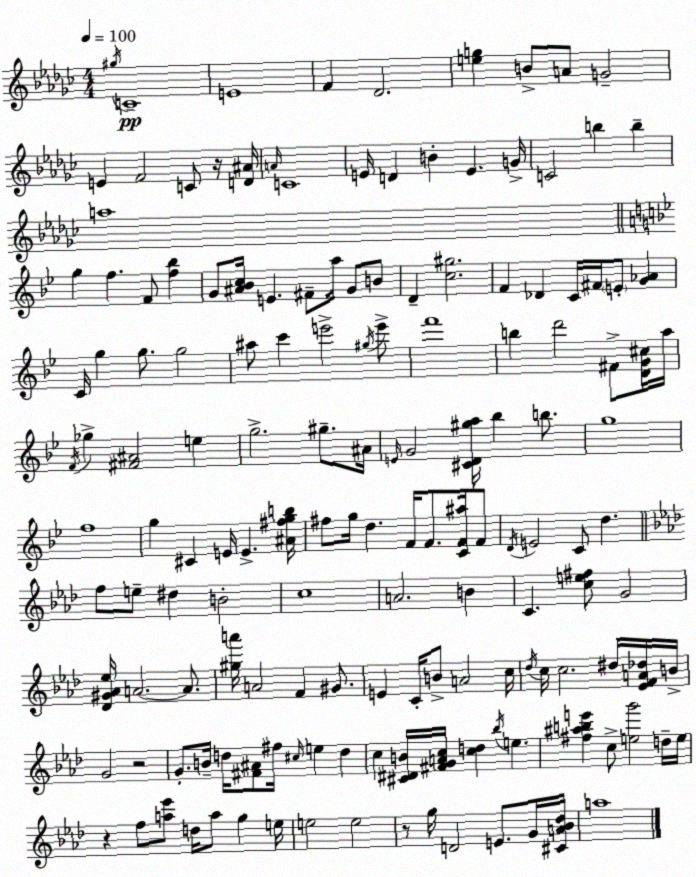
X:1
T:
M:4/4
L:1/8
Q:1/4=100
K:Ebm
{/^g/2} !pp!!tenuto!=C8 | =E8 | F2 D6 | [=e=g]2 !accent!=B =A !tenuto!=G4 |
=E2 F4 =C z/2 [=D^A]/2 | {=A/2} =C8 | =E/2 =D2 .=B2 =E3 !accent!=G/2 | =C4 =b2 !tenuto!=b2 |
=a8 ||
K:Bb
g2 f3 F [fb]2 | G [^ABc]/2 =E3 !tenuto!^F =a/2 G =B | !tenuto!D2 [c^g]6 | F2 _D2 C/2 ^F/2 .=E [G_A]2 |
C/2 g2 g3/2 g4 | ^a c'2 !accent!=e'4 {/^g/2} !accent!=e' | f'8 | =b2 d'4 !accent!^F [DG^c]/2 a/2 |
{/F/2} !accent!_g2 [^F^A]4 =e2 | !accent!g6 !tenuto!^g3/2 ^A/2 | {=E/2} G4 [^CD^ga]/2 b2 =b3/2 | g8 |
f8 | g2 ^C2 =E/2 !accent!=E3 [^A^fg=b]/2 | ^f g/2 d3 =F/2 =F3/2 [C=F^a]/2 =F | {/D/2} =E4 C d3 ||
K:Ab
f !tenuto!=e ^d2 .=B4 | c8 | =A6 =B2 | C3 [c=e^f] G4 |
[D^GAe]/2 =A6- =A3/2 | [^g=a']/2 =A4 F2 ^G3/2 | =E2 .C/2 !accent!=B =A4 c/2 | {/d/2} c/2 c6 ^d/2 [EF=A_d]/2 !accent!=B/2 |
G4 z4 | .G3/2 !tenuto!=B/2 =d/2 [^F^A] ^f/2 {^c/2} =e2 =d2 | c2 [^C^D=B]/2 [^FG=A=c]/2 [=c=d]2 {/_b/2} =e3 | [^f^a=b=e']2 !accent!c [=eg']4 !tenuto!=d/2 =e/2 |
z2 f [=ae'] =d/2 =a g2 =e/2 | =e4 =e4 | z g/2 =D4 =E3/2 G/2 [^C=AB_d]/2 | =a8 |]